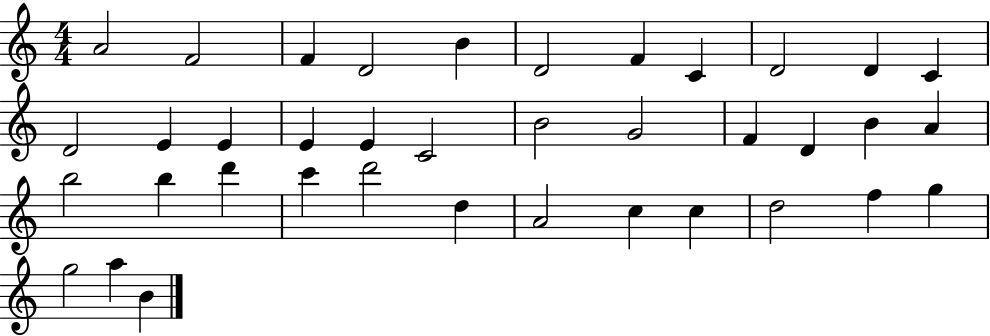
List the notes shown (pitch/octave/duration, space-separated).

A4/h F4/h F4/q D4/h B4/q D4/h F4/q C4/q D4/h D4/q C4/q D4/h E4/q E4/q E4/q E4/q C4/h B4/h G4/h F4/q D4/q B4/q A4/q B5/h B5/q D6/q C6/q D6/h D5/q A4/h C5/q C5/q D5/h F5/q G5/q G5/h A5/q B4/q